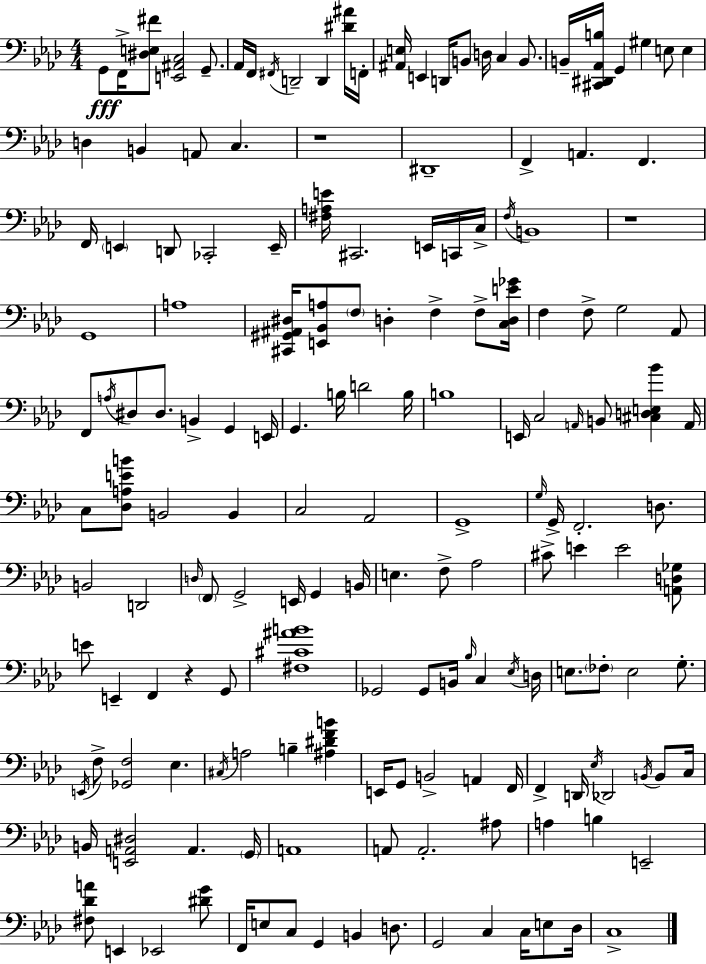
X:1
T:
M:4/4
L:1/8
K:Ab clef=bass
!fff!G,, !accent!F,,/2 [^D,=E,^F] [=E,,^A,,C,]4 !tenuto!G,,3/2 | A,,/2 F,,/2 {/^F,,/2} !tenuto!=D,,4 =D,,2 [^D^A]/2 .=F,,/2 | [^A,,=E,]/2 =E,,2 =D,,/2 =B,, =D,/2 C,2 =B,,3/2 | !tenuto!=B,,/2 [^C,,^D,,A,,=B,]/2 G,,2 ^G,2 =E, =E,2 |
=D,2 =B,,2 =A,, C,3 | z8 | !tenuto!^D,,8 | !accent!F,,2 =A,,3 F,,3 |
F,,/2 =E,,2 =D,, ._C,,4 !tenuto!=E,,/2 | [^F,=A,=E]/2 ^C,,6 =E,,/2 =C,,/2 !accent!=C,/2 | {/F,/2} =B,,8 | z8 |
G,,8 | =A,8 | [^C,,^G,,^A,,^D,]/2 [=E,,B,,=A,] F, .=D,2 !accent!F,2 !accent!F, [=C,=D,=E_G]/2 | F,2 !accent!F, G,4 A,, |
F,, {/=A,/2} ^D, ^D,3/2 !accent!=B,,2 G,,2 =E,,/2 | G,,3 =B,/2 =D4 =B,/2 | =B,8 | =E,,/2 C,4 {=A,,/2} =B,, [^C,=D,=E,_B]2 =A,,/2 |
C, [D,=A,=E=B] =B,,4 =B,,2 | C,4 A,,4 | !accent!G,,8 | {G,/2} !accent!G,,/2 .F,,6 =D,3/2 |
=B,,4 =D,,4 | {=D,/2} F,, !accent!G,,4 =E,,/2 G,,2 =B,,/2 | =E,3 !accent!F, A,4 | !accent!^C =E2 =E4 [=A,,=D,_G,] |
=E !tenuto!=E,,2 F,,2 z2 G,, | [^F,^C^A=B]8 | _G,,4 _G,, =B,,/2 {_B,/2} C,2 {/E,/2} =D,/2 | =E,3/2 ._F, =E,4 .G,3/2 |
{/=E,,/2} !accent!F, [_G,,F,]4 _E,3 | {/^C,/2} =A,4 !tenuto!=B,2 [^A,^DF=B]2 | =E,,/2 G,, !accent!=B,,4 =A,,2 F,,/2 | !accent!F,,2 =D,,/2 {/E,/2} _D,,4 {/=B,,/2} =B,, C,/2 |
=B,,/2 [=E,,=A,,^D,]4 =A,,3 G,,/2 | =A,,8 | =A,, .=A,,6 ^A, | =A,2 =B,2 !tenuto!=E,,4 |
[^F,D=A] =E,,2 _E,,4 [^DG] | F,,/2 =E, C, G,,2 =B,,2 =D,3/2 | G,,4 C,2 C,/2 =E, D,/2 | !accent!C,8 |]